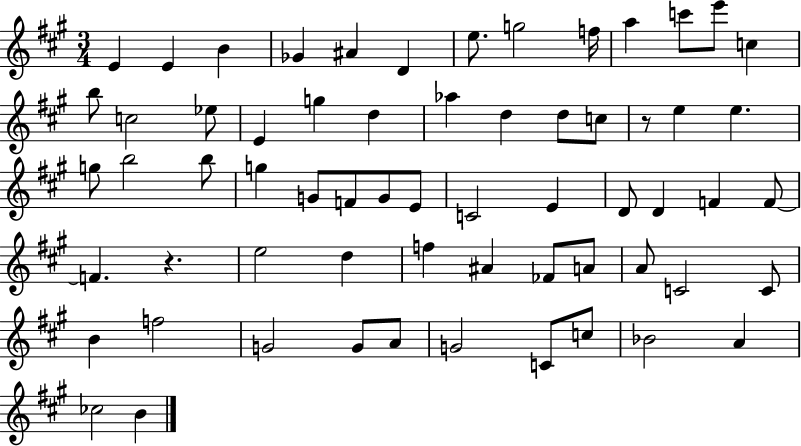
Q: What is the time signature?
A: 3/4